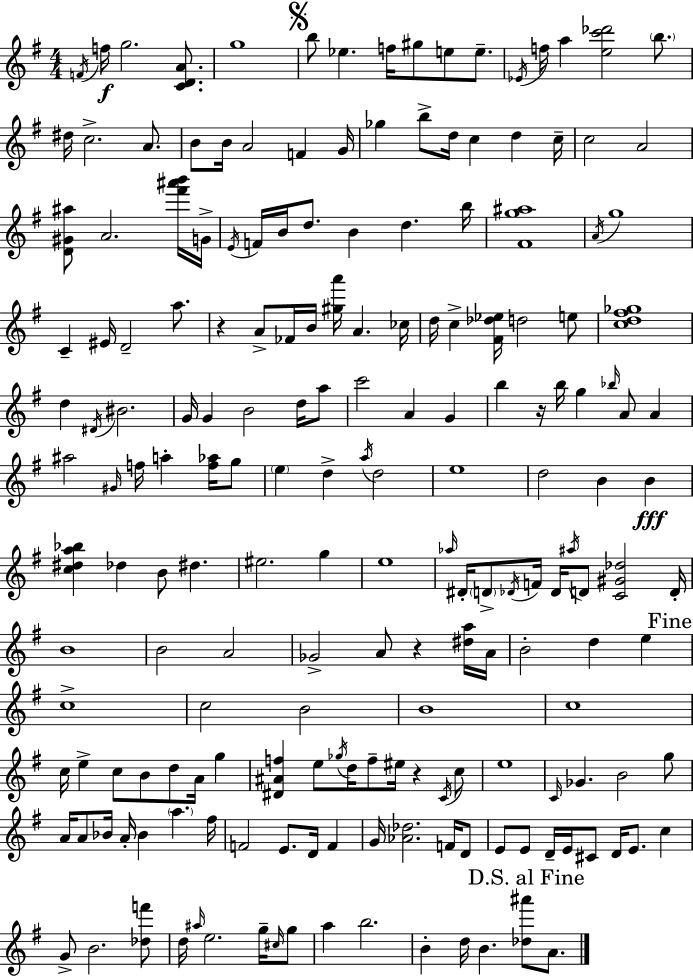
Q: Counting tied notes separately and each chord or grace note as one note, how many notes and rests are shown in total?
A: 188